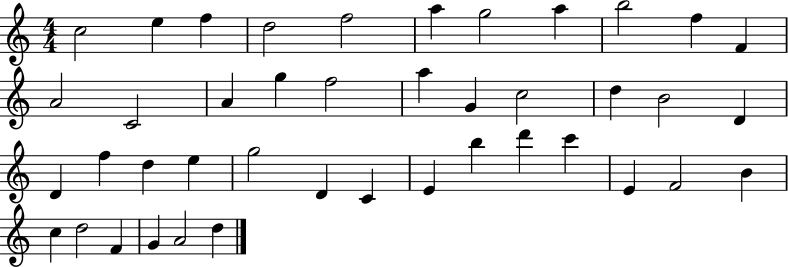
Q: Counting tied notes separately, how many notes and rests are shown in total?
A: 42